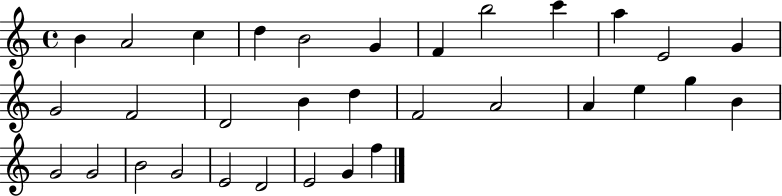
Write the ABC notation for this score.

X:1
T:
M:C
L:1/8
K:C
B2 A4 c2 | d2 B4 G2 | F2 b4 c'2 | a2 E4 G2 |
G4 F4 | D4 B2 d2 | F4 A4 | A2 e2 g2 B2 |
G4 G4 | B4 G4 | E4 D4 | E4 G2 f2 |]